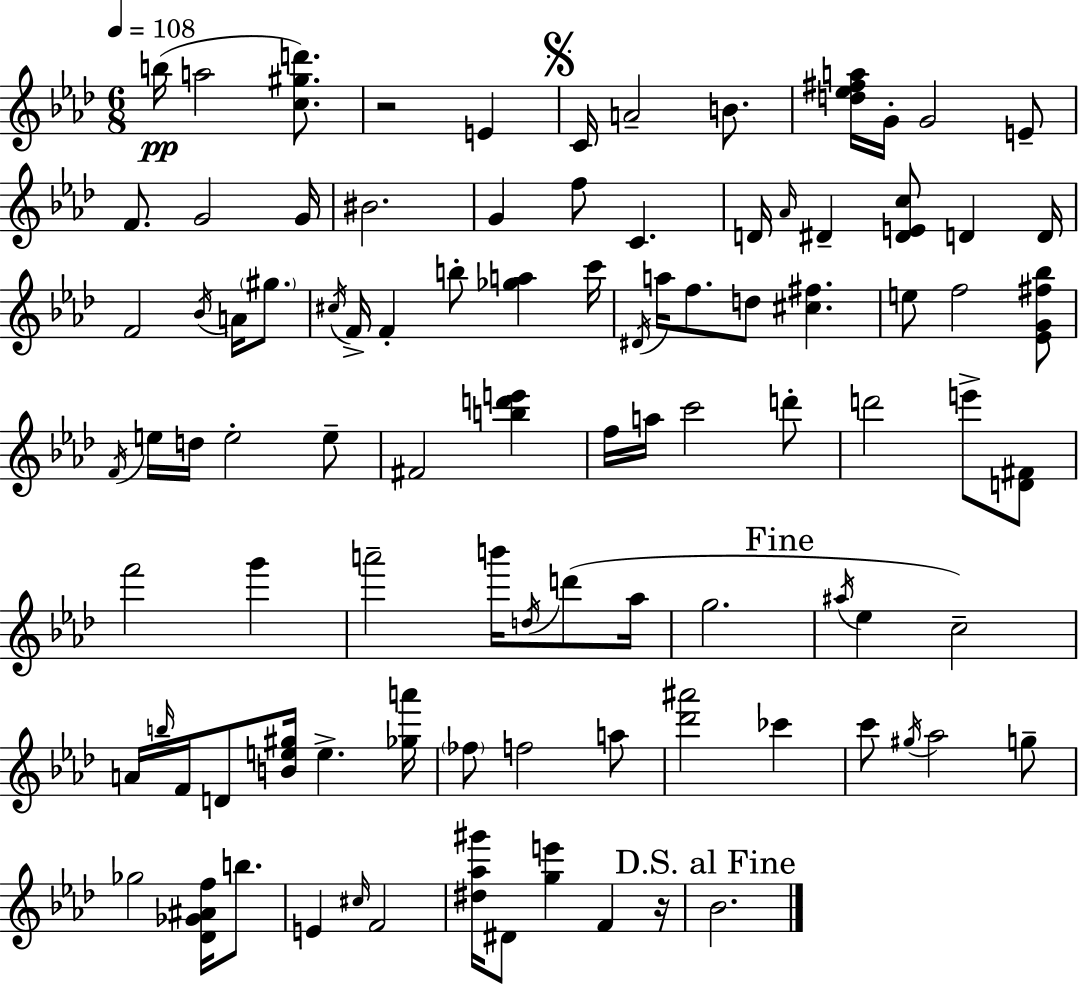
{
  \clef treble
  \numericTimeSignature
  \time 6/8
  \key f \minor
  \tempo 4 = 108
  b''16(\pp a''2 <c'' gis'' d'''>8.) | r2 e'4 | \mark \markup { \musicglyph "scripts.segno" } c'16 a'2-- b'8. | <d'' ees'' fis'' a''>16 g'16-. g'2 e'8-- | \break f'8. g'2 g'16 | bis'2. | g'4 f''8 c'4. | d'16 \grace { aes'16 } dis'4-- <dis' e' c''>8 d'4 d'16 | \break f'2 \acciaccatura { bes'16 } a'16 \parenthesize gis''8. | \acciaccatura { cis''16 } f'16-> f'4-. b''8-. <ges'' a''>4 c'''16 | \acciaccatura { dis'16 } a''16 f''8. d''8 <cis'' fis''>4. | e''8 f''2 <ees' g' fis'' bes''>8 | \break \acciaccatura { f'16 } e''16 d''16 e''2-. e''8-- | fis'2 <b'' d''' e'''>4 | f''16 a''16 c'''2 d'''8-. | d'''2 e'''8-> <d' fis'>8 | \break f'''2 g'''4 | a'''2-- b'''16 \acciaccatura { d''16 } d'''8( aes''16 | g''2. | \once \override Score.RehearsalMark.break-visibility = #begin-of-line-invisible \once \override Score.RehearsalMark.self-alignment-X = #RIGHT \mark "Fine" \acciaccatura { ais''16 } ees''4 c''2--) | \break a'16 \grace { b''16 } f'16 d'8 <b' e'' gis''>16 e''4.-> <ges'' a'''>16 | \parenthesize fes''8 f''2 a''8 | <des''' ais'''>2 ces'''4 | c'''8 \acciaccatura { gis''16 } aes''2 g''8-- | \break ges''2 <des' ges' ais' f''>16 b''8. | e'4 \grace { cis''16 } f'2 | <dis'' aes'' gis'''>16 dis'8 <g'' e'''>4 f'4 r16 | bes'2. | \break \once \override Score.RehearsalMark.break-visibility = #begin-of-line-invisible \once \override Score.RehearsalMark.self-alignment-X = #RIGHT \mark "D.S. al Fine" \bar "|."
}